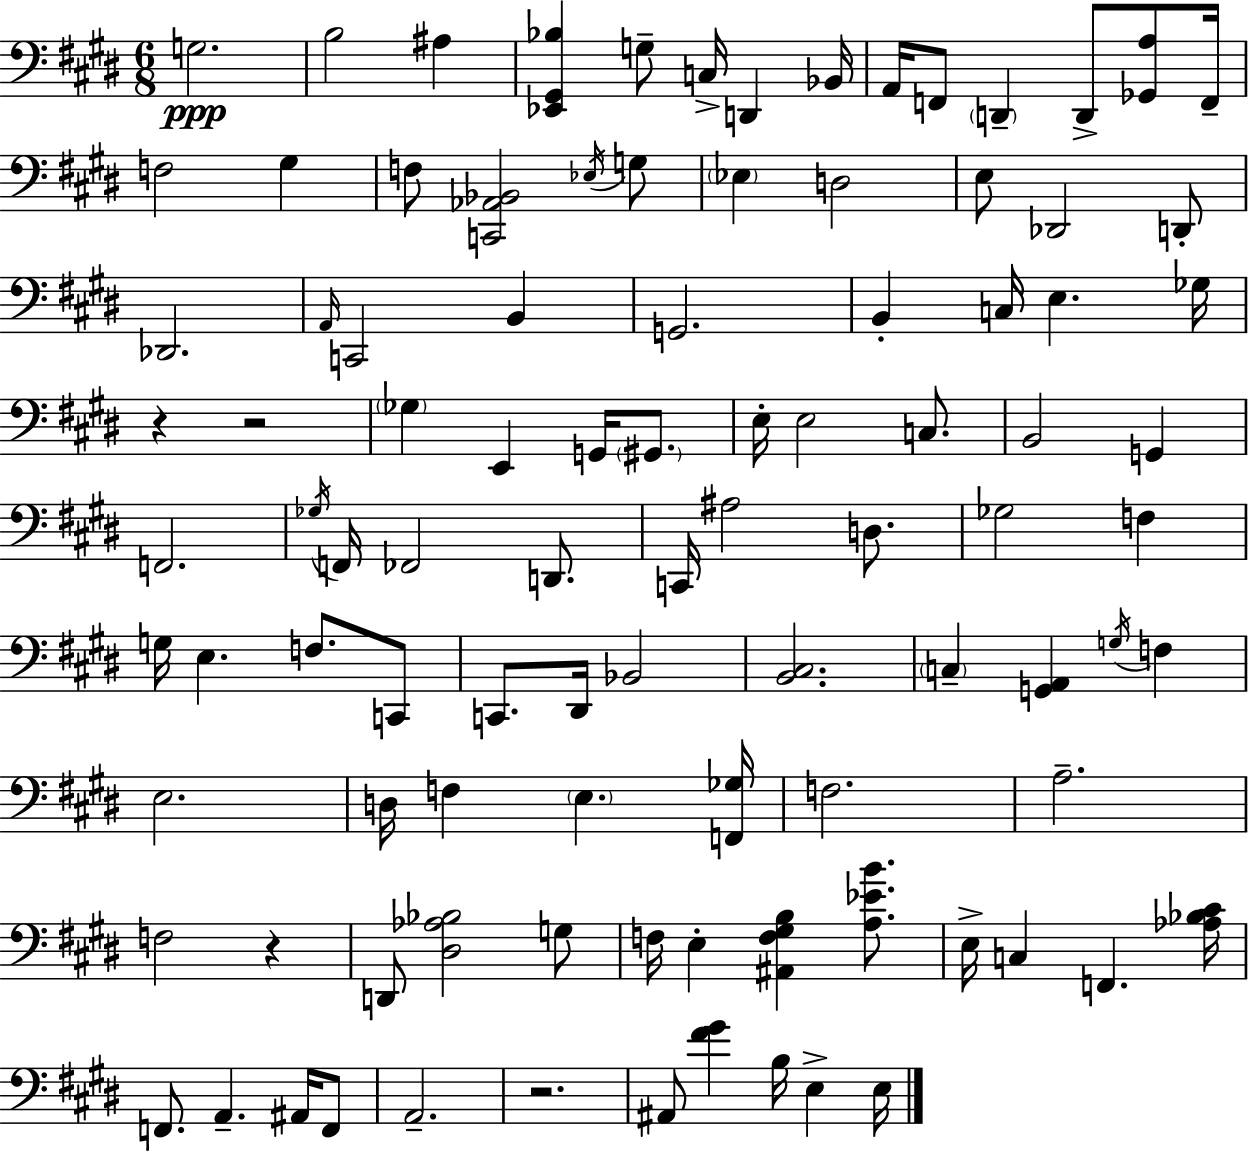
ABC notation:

X:1
T:
M:6/8
L:1/8
K:E clef=bass
!ppp!=G,6 | B,4 ^A,2 | [_E,,G,,_B,]2 !tenuto!=G, !accent!=C,/2 =D,,2 _B,,/2 | A,,/2 =F,, !tenuto!=D,,2 !accent!=D,, [_G,,A,] !tenuto!=F,,/2 |
=F,4 G,2 | =F, [=C,,_A,,_B,,]4 {/_E,/2} =G, | _E,2 =D,4 | E, _D,,4 .=D,, |
_D,,6 | {A,,/2} =C,,4 B,,2 | =G,,6 | .B,,2 =C,/2 E,3 _G,/2 |
z2 z4 | _G,2 E,,2 =G,,/2 ^G,,3/2 | .E,/2 E,4 =C,3/2 | B,,4 =G,,2 |
=F,,6 | {/_G,/2} =F,,/2 _F,,4 =D,,3/2 | =C,,/2 ^A,4 =D,3/2 | _G,4 =F,2 |
=G,/2 E,3 =F,3/2 =C,, | =C,,3/2 D,,/2 _B,,4 | [B,,C,]6 | !tenuto!=C,2 [=G,,A,,]2 {/=G,/2} =F,2 |
E,6 | =D,/2 =F,2 E,3 [=F,,_G,]/2 | =F,6 | !tenuto!A,6 |
=F,4 z2 | =D,, [^D,_A,_B,]4 =G, | =F,/2 .E,2 [^A,,=F,G,B,]2 [=A,_EB]3/2 | !accent!E,/2 =C,2 =F,,3 [_A,_B,^C]/2 |
=F,,3/2 !tenuto!A,,3 ^A,,/2 =F,, | !tenuto!A,,6 | z6 | ^A,, [FG]2 B,/2 !accent!E,2 E,/2 |]